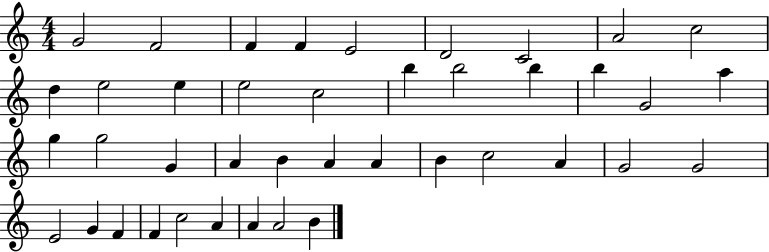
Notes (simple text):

G4/h F4/h F4/q F4/q E4/h D4/h C4/h A4/h C5/h D5/q E5/h E5/q E5/h C5/h B5/q B5/h B5/q B5/q G4/h A5/q G5/q G5/h G4/q A4/q B4/q A4/q A4/q B4/q C5/h A4/q G4/h G4/h E4/h G4/q F4/q F4/q C5/h A4/q A4/q A4/h B4/q